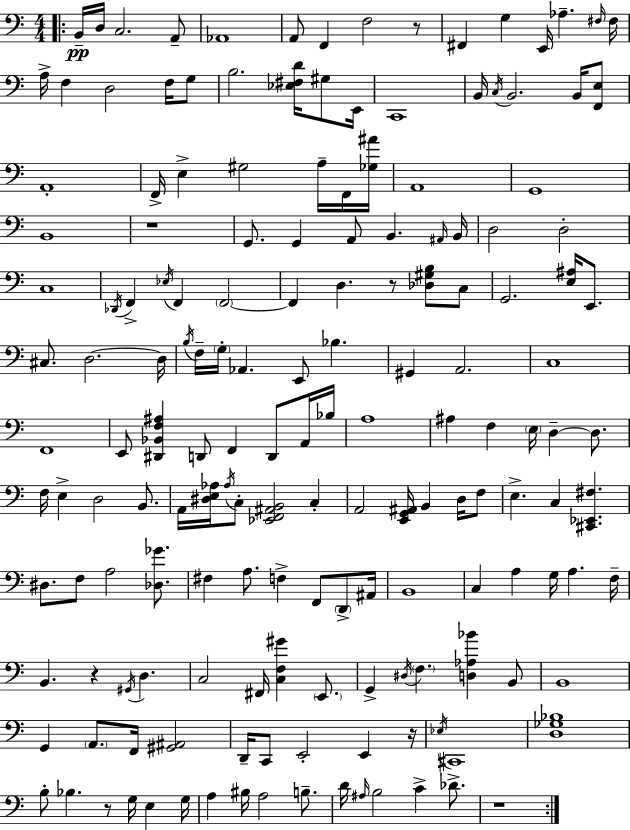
{
  \clef bass
  \numericTimeSignature
  \time 4/4
  \key c \major
  \repeat volta 2 { \bar ".|:" b,16--\pp d16 c2. a,8-- | aes,1 | a,8 f,4 f2 r8 | fis,4 g4 e,16 aes4.-- \grace { fis16 } fis16 | \break a16-> f4 d2 f16 g8 | b2. <ees fis d'>16 gis8 e,16 | c,1 | b,16 \acciaccatura { c16 } b,2. b,16 <f, e>8 | \break a,1-. | f,16-> e4-> gis2 a16-- f,16 <ges ais'>16 | a,1 | g,1 | \break b,1 | r1 | g,8. g,4 a,8 b,4. \grace { ais,16 } b,16 | d2 d2-. | \break c1 | \acciaccatura { des,16 } f,4-> \acciaccatura { ees16 } f,4 \parenthesize f,2~ | f,4 d4. r8 <des gis b>8 c8 | g,2. <e ais>16 e,8. | \break cis8. d2.~ d16 | \acciaccatura { b16 } f16-- \parenthesize g16-. aes,4. e,8 bes4. | gis,4 a,2. | c1 | \break f,1 | e,8 <dis, bes, f ais>4 d,8 f,4 d,8 a,16 bes16 | a1 | ais4 f4 \parenthesize e16 d4--~ d8. | \break f16 e4-> d2 b,8. | a,16 <dis e aes>16 \acciaccatura { aes16 } c8-. <ees, f, ais, b,>2 c4-. | a,2 <e, g, ais,>16 b,4 d16 f8 | e4.-> c4 <cis, ees, fis>4. | \break dis8. f8 a2 <des ges'>8. | fis4 a8. f4-> f,8 \parenthesize d,8-> ais,16 | b,1 | c4 a4 g16 a4. f16-- | \break b,4. r4 \acciaccatura { gis,16 } d4. | c2 fis,16 <c f gis'>4 \parenthesize e,8. | g,4-> \acciaccatura { dis16 } \parenthesize f4. <d aes bes'>4 b,8 | b,1 | \break g,4 \parenthesize a,8. f,16 <gis, ais,>2 | d,16-- c,8 e,2-. e,4 r16 | \acciaccatura { ees16 } cis,1 | <d ges bes>1 | \break b8-. bes4. r8 g16 e4 g16 | a4 bis16 a2 b8.-- | d'16 \grace { ais16 } b2 c'4-> des'8.-> | r1 | \break }
}